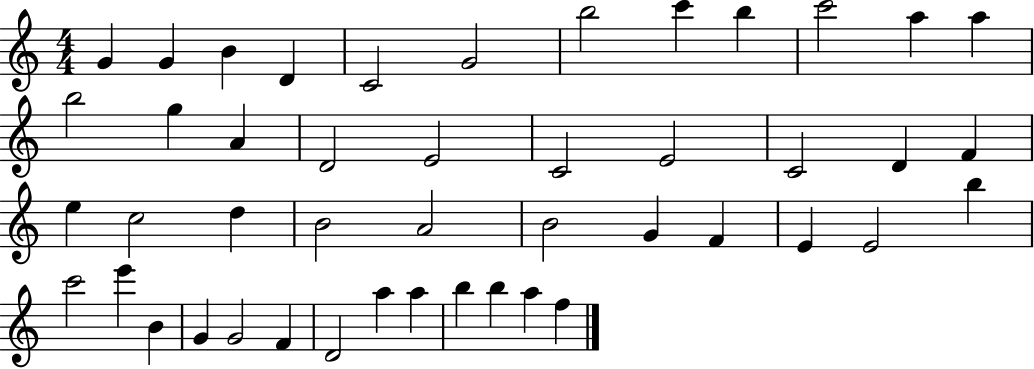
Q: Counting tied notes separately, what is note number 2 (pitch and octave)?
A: G4